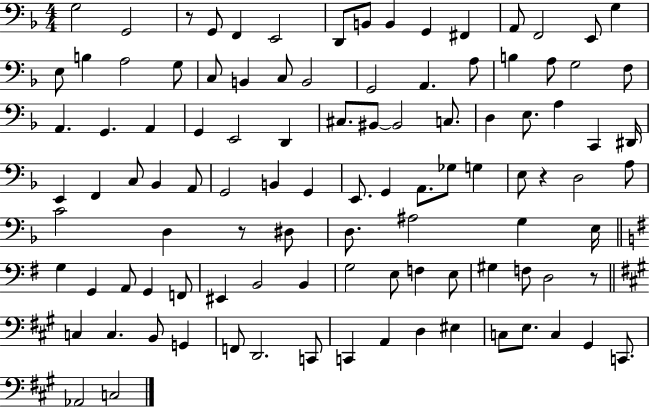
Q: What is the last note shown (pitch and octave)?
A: C3